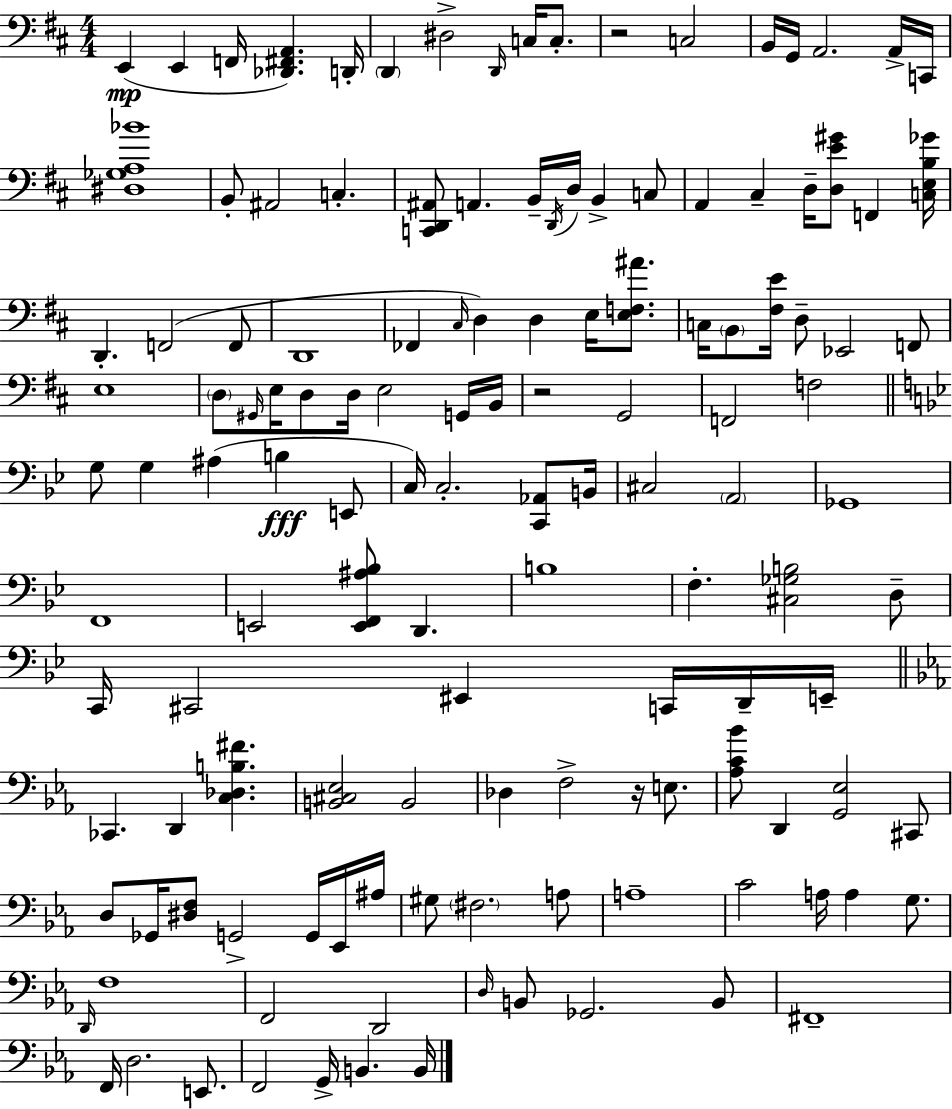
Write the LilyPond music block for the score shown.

{
  \clef bass
  \numericTimeSignature
  \time 4/4
  \key d \major
  e,4(\mp e,4 f,16 <des, fis, a,>4.) d,16-. | \parenthesize d,4 dis2-> \grace { d,16 } c16 c8.-. | r2 c2 | b,16 g,16 a,2. a,16-> c,16 | \break <dis ges a bes'>1 | b,8-. ais,2 c4.-. | <c, d, ais,>8 a,4. b,16-- \acciaccatura { d,16 } d16 b,4-> c8 | a,4 cis4-- d16-- <d e' gis'>8 f,4 <c e b ges'>16 | \break d,4.-. f,2( f,8 | d,1 | fes,4 \grace { cis16 }) d4 d4 e16 <e f ais'>8. | c16 \parenthesize b,8 <fis e'>16 d8-- ees,2 f,8 | \break e1 | \parenthesize d8 \grace { gis,16 } e16 d8 d16 e2 g,16 b,16 | r2 g,2 | f,2 f2 | \break \bar "||" \break \key bes \major g8 g4 ais4( b4\fff e,8 | c16) c2.-. <c, aes,>8 b,16 | cis2 \parenthesize a,2 | ges,1 | \break f,1 | e,2 <e, f, ais bes>8 d,4. | b1 | f4.-. <cis ges b>2 d8-- | \break c,16 cis,2 eis,4 c,16 d,16-- e,16-- | \bar "||" \break \key ees \major ces,4. d,4 <c des b fis'>4. | <b, cis ees>2 b,2 | des4 f2-> r16 e8. | <aes c' bes'>8 d,4 <g, ees>2 cis,8 | \break d8 ges,16 <dis f>8 g,2-> g,16 ees,16 ais16 | gis8 \parenthesize fis2. a8 | a1-- | c'2 a16 a4 g8. | \break \grace { d,16 } f1 | f,2 d,2 | \grace { d16 } b,8 ges,2. b,8 | fis,1-- | \break f,16 d2. e,8. | f,2 g,16-> b,4. b,16 | \bar "|."
}